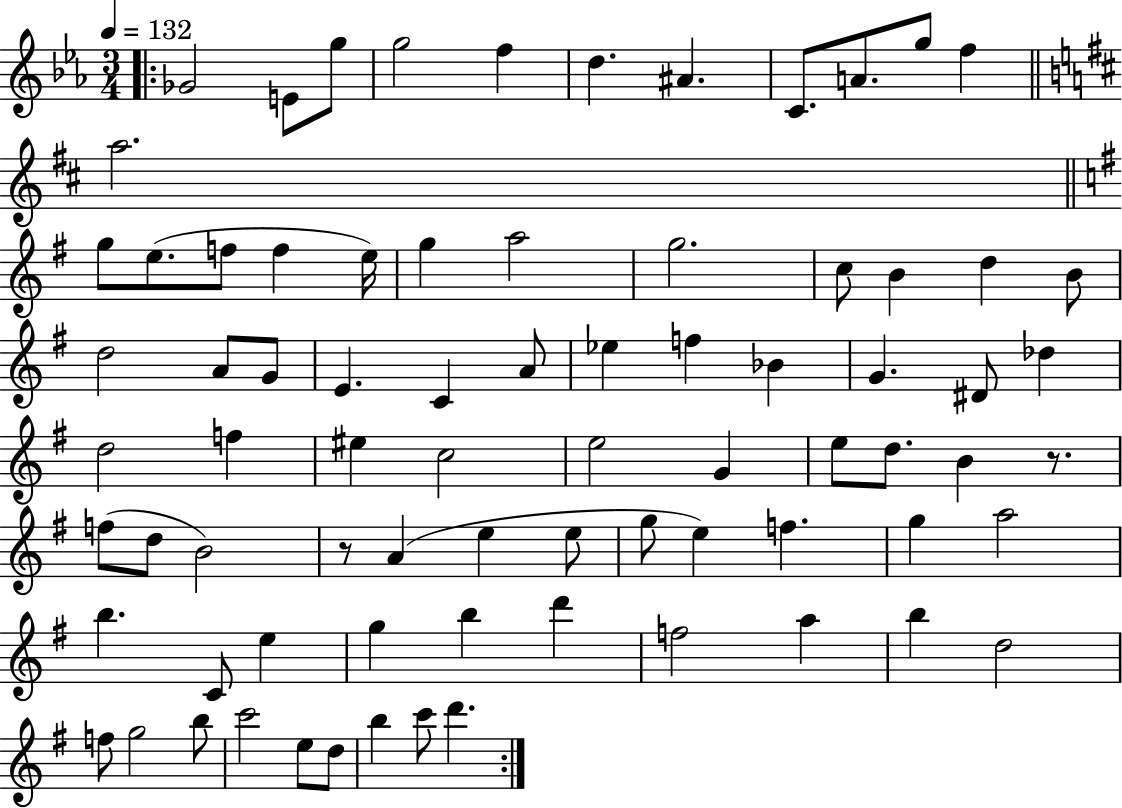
X:1
T:
M:3/4
L:1/8
Q:1/4=132
K:Eb
|: _G4 =E =g | g4 f2 | d3 ^A3 | C3/2 =A3/2 g f2 ||
K:D
a6 ||
K:G
g (e3/2 =f =f2 e/2) | g2 a4 | g6 | c B2 d2 B |
d4 A G | E3 C2 A | _e2 =f2 _B2 | G3 ^D _d2 |
d4 =f2 | ^e2 c4 | e4 G2 | e d3/2 B2 z3/2 |
(=f d B4) | z (A2 e2 e | g e2) =f3 | g2 a4 |
b3 C e2 | g2 b2 d'2 | =f4 a2 | b2 d4 |
=f g4 b | c'4 e d | b2 c' d'3 :|